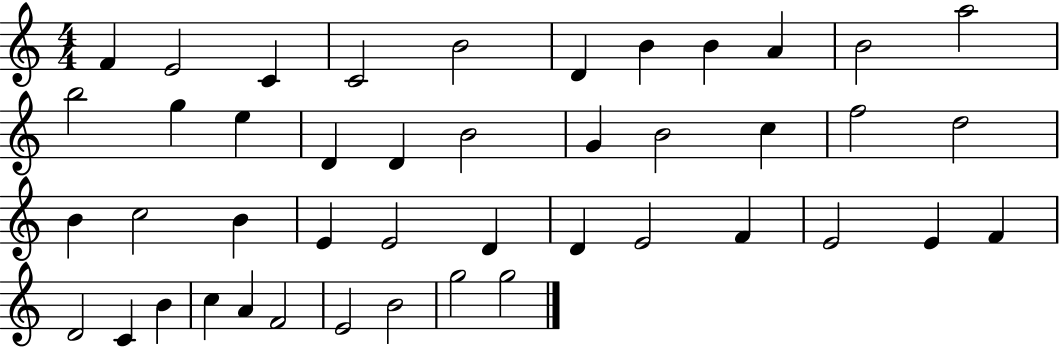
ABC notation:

X:1
T:
M:4/4
L:1/8
K:C
F2 E4 C2 | C4 B4 | D2 B2 B2 A2 | B4 a4 |
b4 g2 e2 | D2 D2 B4 | G2 B4 c2 | f4 d4 |
B2 c4 B2 | E2 E4 D2 | D2 E4 F2 | E4 E2 F2 |
D4 C2 B2 | c2 A2 F4 | E4 B4 | g4 g4 |]